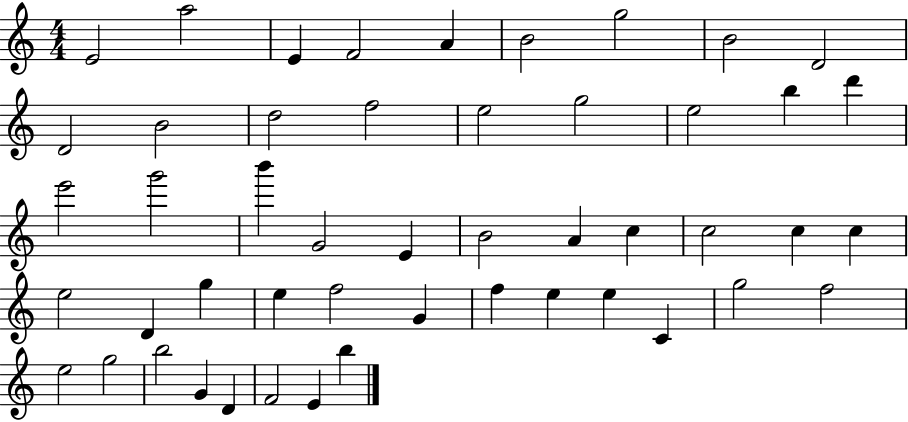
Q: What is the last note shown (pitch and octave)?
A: B5